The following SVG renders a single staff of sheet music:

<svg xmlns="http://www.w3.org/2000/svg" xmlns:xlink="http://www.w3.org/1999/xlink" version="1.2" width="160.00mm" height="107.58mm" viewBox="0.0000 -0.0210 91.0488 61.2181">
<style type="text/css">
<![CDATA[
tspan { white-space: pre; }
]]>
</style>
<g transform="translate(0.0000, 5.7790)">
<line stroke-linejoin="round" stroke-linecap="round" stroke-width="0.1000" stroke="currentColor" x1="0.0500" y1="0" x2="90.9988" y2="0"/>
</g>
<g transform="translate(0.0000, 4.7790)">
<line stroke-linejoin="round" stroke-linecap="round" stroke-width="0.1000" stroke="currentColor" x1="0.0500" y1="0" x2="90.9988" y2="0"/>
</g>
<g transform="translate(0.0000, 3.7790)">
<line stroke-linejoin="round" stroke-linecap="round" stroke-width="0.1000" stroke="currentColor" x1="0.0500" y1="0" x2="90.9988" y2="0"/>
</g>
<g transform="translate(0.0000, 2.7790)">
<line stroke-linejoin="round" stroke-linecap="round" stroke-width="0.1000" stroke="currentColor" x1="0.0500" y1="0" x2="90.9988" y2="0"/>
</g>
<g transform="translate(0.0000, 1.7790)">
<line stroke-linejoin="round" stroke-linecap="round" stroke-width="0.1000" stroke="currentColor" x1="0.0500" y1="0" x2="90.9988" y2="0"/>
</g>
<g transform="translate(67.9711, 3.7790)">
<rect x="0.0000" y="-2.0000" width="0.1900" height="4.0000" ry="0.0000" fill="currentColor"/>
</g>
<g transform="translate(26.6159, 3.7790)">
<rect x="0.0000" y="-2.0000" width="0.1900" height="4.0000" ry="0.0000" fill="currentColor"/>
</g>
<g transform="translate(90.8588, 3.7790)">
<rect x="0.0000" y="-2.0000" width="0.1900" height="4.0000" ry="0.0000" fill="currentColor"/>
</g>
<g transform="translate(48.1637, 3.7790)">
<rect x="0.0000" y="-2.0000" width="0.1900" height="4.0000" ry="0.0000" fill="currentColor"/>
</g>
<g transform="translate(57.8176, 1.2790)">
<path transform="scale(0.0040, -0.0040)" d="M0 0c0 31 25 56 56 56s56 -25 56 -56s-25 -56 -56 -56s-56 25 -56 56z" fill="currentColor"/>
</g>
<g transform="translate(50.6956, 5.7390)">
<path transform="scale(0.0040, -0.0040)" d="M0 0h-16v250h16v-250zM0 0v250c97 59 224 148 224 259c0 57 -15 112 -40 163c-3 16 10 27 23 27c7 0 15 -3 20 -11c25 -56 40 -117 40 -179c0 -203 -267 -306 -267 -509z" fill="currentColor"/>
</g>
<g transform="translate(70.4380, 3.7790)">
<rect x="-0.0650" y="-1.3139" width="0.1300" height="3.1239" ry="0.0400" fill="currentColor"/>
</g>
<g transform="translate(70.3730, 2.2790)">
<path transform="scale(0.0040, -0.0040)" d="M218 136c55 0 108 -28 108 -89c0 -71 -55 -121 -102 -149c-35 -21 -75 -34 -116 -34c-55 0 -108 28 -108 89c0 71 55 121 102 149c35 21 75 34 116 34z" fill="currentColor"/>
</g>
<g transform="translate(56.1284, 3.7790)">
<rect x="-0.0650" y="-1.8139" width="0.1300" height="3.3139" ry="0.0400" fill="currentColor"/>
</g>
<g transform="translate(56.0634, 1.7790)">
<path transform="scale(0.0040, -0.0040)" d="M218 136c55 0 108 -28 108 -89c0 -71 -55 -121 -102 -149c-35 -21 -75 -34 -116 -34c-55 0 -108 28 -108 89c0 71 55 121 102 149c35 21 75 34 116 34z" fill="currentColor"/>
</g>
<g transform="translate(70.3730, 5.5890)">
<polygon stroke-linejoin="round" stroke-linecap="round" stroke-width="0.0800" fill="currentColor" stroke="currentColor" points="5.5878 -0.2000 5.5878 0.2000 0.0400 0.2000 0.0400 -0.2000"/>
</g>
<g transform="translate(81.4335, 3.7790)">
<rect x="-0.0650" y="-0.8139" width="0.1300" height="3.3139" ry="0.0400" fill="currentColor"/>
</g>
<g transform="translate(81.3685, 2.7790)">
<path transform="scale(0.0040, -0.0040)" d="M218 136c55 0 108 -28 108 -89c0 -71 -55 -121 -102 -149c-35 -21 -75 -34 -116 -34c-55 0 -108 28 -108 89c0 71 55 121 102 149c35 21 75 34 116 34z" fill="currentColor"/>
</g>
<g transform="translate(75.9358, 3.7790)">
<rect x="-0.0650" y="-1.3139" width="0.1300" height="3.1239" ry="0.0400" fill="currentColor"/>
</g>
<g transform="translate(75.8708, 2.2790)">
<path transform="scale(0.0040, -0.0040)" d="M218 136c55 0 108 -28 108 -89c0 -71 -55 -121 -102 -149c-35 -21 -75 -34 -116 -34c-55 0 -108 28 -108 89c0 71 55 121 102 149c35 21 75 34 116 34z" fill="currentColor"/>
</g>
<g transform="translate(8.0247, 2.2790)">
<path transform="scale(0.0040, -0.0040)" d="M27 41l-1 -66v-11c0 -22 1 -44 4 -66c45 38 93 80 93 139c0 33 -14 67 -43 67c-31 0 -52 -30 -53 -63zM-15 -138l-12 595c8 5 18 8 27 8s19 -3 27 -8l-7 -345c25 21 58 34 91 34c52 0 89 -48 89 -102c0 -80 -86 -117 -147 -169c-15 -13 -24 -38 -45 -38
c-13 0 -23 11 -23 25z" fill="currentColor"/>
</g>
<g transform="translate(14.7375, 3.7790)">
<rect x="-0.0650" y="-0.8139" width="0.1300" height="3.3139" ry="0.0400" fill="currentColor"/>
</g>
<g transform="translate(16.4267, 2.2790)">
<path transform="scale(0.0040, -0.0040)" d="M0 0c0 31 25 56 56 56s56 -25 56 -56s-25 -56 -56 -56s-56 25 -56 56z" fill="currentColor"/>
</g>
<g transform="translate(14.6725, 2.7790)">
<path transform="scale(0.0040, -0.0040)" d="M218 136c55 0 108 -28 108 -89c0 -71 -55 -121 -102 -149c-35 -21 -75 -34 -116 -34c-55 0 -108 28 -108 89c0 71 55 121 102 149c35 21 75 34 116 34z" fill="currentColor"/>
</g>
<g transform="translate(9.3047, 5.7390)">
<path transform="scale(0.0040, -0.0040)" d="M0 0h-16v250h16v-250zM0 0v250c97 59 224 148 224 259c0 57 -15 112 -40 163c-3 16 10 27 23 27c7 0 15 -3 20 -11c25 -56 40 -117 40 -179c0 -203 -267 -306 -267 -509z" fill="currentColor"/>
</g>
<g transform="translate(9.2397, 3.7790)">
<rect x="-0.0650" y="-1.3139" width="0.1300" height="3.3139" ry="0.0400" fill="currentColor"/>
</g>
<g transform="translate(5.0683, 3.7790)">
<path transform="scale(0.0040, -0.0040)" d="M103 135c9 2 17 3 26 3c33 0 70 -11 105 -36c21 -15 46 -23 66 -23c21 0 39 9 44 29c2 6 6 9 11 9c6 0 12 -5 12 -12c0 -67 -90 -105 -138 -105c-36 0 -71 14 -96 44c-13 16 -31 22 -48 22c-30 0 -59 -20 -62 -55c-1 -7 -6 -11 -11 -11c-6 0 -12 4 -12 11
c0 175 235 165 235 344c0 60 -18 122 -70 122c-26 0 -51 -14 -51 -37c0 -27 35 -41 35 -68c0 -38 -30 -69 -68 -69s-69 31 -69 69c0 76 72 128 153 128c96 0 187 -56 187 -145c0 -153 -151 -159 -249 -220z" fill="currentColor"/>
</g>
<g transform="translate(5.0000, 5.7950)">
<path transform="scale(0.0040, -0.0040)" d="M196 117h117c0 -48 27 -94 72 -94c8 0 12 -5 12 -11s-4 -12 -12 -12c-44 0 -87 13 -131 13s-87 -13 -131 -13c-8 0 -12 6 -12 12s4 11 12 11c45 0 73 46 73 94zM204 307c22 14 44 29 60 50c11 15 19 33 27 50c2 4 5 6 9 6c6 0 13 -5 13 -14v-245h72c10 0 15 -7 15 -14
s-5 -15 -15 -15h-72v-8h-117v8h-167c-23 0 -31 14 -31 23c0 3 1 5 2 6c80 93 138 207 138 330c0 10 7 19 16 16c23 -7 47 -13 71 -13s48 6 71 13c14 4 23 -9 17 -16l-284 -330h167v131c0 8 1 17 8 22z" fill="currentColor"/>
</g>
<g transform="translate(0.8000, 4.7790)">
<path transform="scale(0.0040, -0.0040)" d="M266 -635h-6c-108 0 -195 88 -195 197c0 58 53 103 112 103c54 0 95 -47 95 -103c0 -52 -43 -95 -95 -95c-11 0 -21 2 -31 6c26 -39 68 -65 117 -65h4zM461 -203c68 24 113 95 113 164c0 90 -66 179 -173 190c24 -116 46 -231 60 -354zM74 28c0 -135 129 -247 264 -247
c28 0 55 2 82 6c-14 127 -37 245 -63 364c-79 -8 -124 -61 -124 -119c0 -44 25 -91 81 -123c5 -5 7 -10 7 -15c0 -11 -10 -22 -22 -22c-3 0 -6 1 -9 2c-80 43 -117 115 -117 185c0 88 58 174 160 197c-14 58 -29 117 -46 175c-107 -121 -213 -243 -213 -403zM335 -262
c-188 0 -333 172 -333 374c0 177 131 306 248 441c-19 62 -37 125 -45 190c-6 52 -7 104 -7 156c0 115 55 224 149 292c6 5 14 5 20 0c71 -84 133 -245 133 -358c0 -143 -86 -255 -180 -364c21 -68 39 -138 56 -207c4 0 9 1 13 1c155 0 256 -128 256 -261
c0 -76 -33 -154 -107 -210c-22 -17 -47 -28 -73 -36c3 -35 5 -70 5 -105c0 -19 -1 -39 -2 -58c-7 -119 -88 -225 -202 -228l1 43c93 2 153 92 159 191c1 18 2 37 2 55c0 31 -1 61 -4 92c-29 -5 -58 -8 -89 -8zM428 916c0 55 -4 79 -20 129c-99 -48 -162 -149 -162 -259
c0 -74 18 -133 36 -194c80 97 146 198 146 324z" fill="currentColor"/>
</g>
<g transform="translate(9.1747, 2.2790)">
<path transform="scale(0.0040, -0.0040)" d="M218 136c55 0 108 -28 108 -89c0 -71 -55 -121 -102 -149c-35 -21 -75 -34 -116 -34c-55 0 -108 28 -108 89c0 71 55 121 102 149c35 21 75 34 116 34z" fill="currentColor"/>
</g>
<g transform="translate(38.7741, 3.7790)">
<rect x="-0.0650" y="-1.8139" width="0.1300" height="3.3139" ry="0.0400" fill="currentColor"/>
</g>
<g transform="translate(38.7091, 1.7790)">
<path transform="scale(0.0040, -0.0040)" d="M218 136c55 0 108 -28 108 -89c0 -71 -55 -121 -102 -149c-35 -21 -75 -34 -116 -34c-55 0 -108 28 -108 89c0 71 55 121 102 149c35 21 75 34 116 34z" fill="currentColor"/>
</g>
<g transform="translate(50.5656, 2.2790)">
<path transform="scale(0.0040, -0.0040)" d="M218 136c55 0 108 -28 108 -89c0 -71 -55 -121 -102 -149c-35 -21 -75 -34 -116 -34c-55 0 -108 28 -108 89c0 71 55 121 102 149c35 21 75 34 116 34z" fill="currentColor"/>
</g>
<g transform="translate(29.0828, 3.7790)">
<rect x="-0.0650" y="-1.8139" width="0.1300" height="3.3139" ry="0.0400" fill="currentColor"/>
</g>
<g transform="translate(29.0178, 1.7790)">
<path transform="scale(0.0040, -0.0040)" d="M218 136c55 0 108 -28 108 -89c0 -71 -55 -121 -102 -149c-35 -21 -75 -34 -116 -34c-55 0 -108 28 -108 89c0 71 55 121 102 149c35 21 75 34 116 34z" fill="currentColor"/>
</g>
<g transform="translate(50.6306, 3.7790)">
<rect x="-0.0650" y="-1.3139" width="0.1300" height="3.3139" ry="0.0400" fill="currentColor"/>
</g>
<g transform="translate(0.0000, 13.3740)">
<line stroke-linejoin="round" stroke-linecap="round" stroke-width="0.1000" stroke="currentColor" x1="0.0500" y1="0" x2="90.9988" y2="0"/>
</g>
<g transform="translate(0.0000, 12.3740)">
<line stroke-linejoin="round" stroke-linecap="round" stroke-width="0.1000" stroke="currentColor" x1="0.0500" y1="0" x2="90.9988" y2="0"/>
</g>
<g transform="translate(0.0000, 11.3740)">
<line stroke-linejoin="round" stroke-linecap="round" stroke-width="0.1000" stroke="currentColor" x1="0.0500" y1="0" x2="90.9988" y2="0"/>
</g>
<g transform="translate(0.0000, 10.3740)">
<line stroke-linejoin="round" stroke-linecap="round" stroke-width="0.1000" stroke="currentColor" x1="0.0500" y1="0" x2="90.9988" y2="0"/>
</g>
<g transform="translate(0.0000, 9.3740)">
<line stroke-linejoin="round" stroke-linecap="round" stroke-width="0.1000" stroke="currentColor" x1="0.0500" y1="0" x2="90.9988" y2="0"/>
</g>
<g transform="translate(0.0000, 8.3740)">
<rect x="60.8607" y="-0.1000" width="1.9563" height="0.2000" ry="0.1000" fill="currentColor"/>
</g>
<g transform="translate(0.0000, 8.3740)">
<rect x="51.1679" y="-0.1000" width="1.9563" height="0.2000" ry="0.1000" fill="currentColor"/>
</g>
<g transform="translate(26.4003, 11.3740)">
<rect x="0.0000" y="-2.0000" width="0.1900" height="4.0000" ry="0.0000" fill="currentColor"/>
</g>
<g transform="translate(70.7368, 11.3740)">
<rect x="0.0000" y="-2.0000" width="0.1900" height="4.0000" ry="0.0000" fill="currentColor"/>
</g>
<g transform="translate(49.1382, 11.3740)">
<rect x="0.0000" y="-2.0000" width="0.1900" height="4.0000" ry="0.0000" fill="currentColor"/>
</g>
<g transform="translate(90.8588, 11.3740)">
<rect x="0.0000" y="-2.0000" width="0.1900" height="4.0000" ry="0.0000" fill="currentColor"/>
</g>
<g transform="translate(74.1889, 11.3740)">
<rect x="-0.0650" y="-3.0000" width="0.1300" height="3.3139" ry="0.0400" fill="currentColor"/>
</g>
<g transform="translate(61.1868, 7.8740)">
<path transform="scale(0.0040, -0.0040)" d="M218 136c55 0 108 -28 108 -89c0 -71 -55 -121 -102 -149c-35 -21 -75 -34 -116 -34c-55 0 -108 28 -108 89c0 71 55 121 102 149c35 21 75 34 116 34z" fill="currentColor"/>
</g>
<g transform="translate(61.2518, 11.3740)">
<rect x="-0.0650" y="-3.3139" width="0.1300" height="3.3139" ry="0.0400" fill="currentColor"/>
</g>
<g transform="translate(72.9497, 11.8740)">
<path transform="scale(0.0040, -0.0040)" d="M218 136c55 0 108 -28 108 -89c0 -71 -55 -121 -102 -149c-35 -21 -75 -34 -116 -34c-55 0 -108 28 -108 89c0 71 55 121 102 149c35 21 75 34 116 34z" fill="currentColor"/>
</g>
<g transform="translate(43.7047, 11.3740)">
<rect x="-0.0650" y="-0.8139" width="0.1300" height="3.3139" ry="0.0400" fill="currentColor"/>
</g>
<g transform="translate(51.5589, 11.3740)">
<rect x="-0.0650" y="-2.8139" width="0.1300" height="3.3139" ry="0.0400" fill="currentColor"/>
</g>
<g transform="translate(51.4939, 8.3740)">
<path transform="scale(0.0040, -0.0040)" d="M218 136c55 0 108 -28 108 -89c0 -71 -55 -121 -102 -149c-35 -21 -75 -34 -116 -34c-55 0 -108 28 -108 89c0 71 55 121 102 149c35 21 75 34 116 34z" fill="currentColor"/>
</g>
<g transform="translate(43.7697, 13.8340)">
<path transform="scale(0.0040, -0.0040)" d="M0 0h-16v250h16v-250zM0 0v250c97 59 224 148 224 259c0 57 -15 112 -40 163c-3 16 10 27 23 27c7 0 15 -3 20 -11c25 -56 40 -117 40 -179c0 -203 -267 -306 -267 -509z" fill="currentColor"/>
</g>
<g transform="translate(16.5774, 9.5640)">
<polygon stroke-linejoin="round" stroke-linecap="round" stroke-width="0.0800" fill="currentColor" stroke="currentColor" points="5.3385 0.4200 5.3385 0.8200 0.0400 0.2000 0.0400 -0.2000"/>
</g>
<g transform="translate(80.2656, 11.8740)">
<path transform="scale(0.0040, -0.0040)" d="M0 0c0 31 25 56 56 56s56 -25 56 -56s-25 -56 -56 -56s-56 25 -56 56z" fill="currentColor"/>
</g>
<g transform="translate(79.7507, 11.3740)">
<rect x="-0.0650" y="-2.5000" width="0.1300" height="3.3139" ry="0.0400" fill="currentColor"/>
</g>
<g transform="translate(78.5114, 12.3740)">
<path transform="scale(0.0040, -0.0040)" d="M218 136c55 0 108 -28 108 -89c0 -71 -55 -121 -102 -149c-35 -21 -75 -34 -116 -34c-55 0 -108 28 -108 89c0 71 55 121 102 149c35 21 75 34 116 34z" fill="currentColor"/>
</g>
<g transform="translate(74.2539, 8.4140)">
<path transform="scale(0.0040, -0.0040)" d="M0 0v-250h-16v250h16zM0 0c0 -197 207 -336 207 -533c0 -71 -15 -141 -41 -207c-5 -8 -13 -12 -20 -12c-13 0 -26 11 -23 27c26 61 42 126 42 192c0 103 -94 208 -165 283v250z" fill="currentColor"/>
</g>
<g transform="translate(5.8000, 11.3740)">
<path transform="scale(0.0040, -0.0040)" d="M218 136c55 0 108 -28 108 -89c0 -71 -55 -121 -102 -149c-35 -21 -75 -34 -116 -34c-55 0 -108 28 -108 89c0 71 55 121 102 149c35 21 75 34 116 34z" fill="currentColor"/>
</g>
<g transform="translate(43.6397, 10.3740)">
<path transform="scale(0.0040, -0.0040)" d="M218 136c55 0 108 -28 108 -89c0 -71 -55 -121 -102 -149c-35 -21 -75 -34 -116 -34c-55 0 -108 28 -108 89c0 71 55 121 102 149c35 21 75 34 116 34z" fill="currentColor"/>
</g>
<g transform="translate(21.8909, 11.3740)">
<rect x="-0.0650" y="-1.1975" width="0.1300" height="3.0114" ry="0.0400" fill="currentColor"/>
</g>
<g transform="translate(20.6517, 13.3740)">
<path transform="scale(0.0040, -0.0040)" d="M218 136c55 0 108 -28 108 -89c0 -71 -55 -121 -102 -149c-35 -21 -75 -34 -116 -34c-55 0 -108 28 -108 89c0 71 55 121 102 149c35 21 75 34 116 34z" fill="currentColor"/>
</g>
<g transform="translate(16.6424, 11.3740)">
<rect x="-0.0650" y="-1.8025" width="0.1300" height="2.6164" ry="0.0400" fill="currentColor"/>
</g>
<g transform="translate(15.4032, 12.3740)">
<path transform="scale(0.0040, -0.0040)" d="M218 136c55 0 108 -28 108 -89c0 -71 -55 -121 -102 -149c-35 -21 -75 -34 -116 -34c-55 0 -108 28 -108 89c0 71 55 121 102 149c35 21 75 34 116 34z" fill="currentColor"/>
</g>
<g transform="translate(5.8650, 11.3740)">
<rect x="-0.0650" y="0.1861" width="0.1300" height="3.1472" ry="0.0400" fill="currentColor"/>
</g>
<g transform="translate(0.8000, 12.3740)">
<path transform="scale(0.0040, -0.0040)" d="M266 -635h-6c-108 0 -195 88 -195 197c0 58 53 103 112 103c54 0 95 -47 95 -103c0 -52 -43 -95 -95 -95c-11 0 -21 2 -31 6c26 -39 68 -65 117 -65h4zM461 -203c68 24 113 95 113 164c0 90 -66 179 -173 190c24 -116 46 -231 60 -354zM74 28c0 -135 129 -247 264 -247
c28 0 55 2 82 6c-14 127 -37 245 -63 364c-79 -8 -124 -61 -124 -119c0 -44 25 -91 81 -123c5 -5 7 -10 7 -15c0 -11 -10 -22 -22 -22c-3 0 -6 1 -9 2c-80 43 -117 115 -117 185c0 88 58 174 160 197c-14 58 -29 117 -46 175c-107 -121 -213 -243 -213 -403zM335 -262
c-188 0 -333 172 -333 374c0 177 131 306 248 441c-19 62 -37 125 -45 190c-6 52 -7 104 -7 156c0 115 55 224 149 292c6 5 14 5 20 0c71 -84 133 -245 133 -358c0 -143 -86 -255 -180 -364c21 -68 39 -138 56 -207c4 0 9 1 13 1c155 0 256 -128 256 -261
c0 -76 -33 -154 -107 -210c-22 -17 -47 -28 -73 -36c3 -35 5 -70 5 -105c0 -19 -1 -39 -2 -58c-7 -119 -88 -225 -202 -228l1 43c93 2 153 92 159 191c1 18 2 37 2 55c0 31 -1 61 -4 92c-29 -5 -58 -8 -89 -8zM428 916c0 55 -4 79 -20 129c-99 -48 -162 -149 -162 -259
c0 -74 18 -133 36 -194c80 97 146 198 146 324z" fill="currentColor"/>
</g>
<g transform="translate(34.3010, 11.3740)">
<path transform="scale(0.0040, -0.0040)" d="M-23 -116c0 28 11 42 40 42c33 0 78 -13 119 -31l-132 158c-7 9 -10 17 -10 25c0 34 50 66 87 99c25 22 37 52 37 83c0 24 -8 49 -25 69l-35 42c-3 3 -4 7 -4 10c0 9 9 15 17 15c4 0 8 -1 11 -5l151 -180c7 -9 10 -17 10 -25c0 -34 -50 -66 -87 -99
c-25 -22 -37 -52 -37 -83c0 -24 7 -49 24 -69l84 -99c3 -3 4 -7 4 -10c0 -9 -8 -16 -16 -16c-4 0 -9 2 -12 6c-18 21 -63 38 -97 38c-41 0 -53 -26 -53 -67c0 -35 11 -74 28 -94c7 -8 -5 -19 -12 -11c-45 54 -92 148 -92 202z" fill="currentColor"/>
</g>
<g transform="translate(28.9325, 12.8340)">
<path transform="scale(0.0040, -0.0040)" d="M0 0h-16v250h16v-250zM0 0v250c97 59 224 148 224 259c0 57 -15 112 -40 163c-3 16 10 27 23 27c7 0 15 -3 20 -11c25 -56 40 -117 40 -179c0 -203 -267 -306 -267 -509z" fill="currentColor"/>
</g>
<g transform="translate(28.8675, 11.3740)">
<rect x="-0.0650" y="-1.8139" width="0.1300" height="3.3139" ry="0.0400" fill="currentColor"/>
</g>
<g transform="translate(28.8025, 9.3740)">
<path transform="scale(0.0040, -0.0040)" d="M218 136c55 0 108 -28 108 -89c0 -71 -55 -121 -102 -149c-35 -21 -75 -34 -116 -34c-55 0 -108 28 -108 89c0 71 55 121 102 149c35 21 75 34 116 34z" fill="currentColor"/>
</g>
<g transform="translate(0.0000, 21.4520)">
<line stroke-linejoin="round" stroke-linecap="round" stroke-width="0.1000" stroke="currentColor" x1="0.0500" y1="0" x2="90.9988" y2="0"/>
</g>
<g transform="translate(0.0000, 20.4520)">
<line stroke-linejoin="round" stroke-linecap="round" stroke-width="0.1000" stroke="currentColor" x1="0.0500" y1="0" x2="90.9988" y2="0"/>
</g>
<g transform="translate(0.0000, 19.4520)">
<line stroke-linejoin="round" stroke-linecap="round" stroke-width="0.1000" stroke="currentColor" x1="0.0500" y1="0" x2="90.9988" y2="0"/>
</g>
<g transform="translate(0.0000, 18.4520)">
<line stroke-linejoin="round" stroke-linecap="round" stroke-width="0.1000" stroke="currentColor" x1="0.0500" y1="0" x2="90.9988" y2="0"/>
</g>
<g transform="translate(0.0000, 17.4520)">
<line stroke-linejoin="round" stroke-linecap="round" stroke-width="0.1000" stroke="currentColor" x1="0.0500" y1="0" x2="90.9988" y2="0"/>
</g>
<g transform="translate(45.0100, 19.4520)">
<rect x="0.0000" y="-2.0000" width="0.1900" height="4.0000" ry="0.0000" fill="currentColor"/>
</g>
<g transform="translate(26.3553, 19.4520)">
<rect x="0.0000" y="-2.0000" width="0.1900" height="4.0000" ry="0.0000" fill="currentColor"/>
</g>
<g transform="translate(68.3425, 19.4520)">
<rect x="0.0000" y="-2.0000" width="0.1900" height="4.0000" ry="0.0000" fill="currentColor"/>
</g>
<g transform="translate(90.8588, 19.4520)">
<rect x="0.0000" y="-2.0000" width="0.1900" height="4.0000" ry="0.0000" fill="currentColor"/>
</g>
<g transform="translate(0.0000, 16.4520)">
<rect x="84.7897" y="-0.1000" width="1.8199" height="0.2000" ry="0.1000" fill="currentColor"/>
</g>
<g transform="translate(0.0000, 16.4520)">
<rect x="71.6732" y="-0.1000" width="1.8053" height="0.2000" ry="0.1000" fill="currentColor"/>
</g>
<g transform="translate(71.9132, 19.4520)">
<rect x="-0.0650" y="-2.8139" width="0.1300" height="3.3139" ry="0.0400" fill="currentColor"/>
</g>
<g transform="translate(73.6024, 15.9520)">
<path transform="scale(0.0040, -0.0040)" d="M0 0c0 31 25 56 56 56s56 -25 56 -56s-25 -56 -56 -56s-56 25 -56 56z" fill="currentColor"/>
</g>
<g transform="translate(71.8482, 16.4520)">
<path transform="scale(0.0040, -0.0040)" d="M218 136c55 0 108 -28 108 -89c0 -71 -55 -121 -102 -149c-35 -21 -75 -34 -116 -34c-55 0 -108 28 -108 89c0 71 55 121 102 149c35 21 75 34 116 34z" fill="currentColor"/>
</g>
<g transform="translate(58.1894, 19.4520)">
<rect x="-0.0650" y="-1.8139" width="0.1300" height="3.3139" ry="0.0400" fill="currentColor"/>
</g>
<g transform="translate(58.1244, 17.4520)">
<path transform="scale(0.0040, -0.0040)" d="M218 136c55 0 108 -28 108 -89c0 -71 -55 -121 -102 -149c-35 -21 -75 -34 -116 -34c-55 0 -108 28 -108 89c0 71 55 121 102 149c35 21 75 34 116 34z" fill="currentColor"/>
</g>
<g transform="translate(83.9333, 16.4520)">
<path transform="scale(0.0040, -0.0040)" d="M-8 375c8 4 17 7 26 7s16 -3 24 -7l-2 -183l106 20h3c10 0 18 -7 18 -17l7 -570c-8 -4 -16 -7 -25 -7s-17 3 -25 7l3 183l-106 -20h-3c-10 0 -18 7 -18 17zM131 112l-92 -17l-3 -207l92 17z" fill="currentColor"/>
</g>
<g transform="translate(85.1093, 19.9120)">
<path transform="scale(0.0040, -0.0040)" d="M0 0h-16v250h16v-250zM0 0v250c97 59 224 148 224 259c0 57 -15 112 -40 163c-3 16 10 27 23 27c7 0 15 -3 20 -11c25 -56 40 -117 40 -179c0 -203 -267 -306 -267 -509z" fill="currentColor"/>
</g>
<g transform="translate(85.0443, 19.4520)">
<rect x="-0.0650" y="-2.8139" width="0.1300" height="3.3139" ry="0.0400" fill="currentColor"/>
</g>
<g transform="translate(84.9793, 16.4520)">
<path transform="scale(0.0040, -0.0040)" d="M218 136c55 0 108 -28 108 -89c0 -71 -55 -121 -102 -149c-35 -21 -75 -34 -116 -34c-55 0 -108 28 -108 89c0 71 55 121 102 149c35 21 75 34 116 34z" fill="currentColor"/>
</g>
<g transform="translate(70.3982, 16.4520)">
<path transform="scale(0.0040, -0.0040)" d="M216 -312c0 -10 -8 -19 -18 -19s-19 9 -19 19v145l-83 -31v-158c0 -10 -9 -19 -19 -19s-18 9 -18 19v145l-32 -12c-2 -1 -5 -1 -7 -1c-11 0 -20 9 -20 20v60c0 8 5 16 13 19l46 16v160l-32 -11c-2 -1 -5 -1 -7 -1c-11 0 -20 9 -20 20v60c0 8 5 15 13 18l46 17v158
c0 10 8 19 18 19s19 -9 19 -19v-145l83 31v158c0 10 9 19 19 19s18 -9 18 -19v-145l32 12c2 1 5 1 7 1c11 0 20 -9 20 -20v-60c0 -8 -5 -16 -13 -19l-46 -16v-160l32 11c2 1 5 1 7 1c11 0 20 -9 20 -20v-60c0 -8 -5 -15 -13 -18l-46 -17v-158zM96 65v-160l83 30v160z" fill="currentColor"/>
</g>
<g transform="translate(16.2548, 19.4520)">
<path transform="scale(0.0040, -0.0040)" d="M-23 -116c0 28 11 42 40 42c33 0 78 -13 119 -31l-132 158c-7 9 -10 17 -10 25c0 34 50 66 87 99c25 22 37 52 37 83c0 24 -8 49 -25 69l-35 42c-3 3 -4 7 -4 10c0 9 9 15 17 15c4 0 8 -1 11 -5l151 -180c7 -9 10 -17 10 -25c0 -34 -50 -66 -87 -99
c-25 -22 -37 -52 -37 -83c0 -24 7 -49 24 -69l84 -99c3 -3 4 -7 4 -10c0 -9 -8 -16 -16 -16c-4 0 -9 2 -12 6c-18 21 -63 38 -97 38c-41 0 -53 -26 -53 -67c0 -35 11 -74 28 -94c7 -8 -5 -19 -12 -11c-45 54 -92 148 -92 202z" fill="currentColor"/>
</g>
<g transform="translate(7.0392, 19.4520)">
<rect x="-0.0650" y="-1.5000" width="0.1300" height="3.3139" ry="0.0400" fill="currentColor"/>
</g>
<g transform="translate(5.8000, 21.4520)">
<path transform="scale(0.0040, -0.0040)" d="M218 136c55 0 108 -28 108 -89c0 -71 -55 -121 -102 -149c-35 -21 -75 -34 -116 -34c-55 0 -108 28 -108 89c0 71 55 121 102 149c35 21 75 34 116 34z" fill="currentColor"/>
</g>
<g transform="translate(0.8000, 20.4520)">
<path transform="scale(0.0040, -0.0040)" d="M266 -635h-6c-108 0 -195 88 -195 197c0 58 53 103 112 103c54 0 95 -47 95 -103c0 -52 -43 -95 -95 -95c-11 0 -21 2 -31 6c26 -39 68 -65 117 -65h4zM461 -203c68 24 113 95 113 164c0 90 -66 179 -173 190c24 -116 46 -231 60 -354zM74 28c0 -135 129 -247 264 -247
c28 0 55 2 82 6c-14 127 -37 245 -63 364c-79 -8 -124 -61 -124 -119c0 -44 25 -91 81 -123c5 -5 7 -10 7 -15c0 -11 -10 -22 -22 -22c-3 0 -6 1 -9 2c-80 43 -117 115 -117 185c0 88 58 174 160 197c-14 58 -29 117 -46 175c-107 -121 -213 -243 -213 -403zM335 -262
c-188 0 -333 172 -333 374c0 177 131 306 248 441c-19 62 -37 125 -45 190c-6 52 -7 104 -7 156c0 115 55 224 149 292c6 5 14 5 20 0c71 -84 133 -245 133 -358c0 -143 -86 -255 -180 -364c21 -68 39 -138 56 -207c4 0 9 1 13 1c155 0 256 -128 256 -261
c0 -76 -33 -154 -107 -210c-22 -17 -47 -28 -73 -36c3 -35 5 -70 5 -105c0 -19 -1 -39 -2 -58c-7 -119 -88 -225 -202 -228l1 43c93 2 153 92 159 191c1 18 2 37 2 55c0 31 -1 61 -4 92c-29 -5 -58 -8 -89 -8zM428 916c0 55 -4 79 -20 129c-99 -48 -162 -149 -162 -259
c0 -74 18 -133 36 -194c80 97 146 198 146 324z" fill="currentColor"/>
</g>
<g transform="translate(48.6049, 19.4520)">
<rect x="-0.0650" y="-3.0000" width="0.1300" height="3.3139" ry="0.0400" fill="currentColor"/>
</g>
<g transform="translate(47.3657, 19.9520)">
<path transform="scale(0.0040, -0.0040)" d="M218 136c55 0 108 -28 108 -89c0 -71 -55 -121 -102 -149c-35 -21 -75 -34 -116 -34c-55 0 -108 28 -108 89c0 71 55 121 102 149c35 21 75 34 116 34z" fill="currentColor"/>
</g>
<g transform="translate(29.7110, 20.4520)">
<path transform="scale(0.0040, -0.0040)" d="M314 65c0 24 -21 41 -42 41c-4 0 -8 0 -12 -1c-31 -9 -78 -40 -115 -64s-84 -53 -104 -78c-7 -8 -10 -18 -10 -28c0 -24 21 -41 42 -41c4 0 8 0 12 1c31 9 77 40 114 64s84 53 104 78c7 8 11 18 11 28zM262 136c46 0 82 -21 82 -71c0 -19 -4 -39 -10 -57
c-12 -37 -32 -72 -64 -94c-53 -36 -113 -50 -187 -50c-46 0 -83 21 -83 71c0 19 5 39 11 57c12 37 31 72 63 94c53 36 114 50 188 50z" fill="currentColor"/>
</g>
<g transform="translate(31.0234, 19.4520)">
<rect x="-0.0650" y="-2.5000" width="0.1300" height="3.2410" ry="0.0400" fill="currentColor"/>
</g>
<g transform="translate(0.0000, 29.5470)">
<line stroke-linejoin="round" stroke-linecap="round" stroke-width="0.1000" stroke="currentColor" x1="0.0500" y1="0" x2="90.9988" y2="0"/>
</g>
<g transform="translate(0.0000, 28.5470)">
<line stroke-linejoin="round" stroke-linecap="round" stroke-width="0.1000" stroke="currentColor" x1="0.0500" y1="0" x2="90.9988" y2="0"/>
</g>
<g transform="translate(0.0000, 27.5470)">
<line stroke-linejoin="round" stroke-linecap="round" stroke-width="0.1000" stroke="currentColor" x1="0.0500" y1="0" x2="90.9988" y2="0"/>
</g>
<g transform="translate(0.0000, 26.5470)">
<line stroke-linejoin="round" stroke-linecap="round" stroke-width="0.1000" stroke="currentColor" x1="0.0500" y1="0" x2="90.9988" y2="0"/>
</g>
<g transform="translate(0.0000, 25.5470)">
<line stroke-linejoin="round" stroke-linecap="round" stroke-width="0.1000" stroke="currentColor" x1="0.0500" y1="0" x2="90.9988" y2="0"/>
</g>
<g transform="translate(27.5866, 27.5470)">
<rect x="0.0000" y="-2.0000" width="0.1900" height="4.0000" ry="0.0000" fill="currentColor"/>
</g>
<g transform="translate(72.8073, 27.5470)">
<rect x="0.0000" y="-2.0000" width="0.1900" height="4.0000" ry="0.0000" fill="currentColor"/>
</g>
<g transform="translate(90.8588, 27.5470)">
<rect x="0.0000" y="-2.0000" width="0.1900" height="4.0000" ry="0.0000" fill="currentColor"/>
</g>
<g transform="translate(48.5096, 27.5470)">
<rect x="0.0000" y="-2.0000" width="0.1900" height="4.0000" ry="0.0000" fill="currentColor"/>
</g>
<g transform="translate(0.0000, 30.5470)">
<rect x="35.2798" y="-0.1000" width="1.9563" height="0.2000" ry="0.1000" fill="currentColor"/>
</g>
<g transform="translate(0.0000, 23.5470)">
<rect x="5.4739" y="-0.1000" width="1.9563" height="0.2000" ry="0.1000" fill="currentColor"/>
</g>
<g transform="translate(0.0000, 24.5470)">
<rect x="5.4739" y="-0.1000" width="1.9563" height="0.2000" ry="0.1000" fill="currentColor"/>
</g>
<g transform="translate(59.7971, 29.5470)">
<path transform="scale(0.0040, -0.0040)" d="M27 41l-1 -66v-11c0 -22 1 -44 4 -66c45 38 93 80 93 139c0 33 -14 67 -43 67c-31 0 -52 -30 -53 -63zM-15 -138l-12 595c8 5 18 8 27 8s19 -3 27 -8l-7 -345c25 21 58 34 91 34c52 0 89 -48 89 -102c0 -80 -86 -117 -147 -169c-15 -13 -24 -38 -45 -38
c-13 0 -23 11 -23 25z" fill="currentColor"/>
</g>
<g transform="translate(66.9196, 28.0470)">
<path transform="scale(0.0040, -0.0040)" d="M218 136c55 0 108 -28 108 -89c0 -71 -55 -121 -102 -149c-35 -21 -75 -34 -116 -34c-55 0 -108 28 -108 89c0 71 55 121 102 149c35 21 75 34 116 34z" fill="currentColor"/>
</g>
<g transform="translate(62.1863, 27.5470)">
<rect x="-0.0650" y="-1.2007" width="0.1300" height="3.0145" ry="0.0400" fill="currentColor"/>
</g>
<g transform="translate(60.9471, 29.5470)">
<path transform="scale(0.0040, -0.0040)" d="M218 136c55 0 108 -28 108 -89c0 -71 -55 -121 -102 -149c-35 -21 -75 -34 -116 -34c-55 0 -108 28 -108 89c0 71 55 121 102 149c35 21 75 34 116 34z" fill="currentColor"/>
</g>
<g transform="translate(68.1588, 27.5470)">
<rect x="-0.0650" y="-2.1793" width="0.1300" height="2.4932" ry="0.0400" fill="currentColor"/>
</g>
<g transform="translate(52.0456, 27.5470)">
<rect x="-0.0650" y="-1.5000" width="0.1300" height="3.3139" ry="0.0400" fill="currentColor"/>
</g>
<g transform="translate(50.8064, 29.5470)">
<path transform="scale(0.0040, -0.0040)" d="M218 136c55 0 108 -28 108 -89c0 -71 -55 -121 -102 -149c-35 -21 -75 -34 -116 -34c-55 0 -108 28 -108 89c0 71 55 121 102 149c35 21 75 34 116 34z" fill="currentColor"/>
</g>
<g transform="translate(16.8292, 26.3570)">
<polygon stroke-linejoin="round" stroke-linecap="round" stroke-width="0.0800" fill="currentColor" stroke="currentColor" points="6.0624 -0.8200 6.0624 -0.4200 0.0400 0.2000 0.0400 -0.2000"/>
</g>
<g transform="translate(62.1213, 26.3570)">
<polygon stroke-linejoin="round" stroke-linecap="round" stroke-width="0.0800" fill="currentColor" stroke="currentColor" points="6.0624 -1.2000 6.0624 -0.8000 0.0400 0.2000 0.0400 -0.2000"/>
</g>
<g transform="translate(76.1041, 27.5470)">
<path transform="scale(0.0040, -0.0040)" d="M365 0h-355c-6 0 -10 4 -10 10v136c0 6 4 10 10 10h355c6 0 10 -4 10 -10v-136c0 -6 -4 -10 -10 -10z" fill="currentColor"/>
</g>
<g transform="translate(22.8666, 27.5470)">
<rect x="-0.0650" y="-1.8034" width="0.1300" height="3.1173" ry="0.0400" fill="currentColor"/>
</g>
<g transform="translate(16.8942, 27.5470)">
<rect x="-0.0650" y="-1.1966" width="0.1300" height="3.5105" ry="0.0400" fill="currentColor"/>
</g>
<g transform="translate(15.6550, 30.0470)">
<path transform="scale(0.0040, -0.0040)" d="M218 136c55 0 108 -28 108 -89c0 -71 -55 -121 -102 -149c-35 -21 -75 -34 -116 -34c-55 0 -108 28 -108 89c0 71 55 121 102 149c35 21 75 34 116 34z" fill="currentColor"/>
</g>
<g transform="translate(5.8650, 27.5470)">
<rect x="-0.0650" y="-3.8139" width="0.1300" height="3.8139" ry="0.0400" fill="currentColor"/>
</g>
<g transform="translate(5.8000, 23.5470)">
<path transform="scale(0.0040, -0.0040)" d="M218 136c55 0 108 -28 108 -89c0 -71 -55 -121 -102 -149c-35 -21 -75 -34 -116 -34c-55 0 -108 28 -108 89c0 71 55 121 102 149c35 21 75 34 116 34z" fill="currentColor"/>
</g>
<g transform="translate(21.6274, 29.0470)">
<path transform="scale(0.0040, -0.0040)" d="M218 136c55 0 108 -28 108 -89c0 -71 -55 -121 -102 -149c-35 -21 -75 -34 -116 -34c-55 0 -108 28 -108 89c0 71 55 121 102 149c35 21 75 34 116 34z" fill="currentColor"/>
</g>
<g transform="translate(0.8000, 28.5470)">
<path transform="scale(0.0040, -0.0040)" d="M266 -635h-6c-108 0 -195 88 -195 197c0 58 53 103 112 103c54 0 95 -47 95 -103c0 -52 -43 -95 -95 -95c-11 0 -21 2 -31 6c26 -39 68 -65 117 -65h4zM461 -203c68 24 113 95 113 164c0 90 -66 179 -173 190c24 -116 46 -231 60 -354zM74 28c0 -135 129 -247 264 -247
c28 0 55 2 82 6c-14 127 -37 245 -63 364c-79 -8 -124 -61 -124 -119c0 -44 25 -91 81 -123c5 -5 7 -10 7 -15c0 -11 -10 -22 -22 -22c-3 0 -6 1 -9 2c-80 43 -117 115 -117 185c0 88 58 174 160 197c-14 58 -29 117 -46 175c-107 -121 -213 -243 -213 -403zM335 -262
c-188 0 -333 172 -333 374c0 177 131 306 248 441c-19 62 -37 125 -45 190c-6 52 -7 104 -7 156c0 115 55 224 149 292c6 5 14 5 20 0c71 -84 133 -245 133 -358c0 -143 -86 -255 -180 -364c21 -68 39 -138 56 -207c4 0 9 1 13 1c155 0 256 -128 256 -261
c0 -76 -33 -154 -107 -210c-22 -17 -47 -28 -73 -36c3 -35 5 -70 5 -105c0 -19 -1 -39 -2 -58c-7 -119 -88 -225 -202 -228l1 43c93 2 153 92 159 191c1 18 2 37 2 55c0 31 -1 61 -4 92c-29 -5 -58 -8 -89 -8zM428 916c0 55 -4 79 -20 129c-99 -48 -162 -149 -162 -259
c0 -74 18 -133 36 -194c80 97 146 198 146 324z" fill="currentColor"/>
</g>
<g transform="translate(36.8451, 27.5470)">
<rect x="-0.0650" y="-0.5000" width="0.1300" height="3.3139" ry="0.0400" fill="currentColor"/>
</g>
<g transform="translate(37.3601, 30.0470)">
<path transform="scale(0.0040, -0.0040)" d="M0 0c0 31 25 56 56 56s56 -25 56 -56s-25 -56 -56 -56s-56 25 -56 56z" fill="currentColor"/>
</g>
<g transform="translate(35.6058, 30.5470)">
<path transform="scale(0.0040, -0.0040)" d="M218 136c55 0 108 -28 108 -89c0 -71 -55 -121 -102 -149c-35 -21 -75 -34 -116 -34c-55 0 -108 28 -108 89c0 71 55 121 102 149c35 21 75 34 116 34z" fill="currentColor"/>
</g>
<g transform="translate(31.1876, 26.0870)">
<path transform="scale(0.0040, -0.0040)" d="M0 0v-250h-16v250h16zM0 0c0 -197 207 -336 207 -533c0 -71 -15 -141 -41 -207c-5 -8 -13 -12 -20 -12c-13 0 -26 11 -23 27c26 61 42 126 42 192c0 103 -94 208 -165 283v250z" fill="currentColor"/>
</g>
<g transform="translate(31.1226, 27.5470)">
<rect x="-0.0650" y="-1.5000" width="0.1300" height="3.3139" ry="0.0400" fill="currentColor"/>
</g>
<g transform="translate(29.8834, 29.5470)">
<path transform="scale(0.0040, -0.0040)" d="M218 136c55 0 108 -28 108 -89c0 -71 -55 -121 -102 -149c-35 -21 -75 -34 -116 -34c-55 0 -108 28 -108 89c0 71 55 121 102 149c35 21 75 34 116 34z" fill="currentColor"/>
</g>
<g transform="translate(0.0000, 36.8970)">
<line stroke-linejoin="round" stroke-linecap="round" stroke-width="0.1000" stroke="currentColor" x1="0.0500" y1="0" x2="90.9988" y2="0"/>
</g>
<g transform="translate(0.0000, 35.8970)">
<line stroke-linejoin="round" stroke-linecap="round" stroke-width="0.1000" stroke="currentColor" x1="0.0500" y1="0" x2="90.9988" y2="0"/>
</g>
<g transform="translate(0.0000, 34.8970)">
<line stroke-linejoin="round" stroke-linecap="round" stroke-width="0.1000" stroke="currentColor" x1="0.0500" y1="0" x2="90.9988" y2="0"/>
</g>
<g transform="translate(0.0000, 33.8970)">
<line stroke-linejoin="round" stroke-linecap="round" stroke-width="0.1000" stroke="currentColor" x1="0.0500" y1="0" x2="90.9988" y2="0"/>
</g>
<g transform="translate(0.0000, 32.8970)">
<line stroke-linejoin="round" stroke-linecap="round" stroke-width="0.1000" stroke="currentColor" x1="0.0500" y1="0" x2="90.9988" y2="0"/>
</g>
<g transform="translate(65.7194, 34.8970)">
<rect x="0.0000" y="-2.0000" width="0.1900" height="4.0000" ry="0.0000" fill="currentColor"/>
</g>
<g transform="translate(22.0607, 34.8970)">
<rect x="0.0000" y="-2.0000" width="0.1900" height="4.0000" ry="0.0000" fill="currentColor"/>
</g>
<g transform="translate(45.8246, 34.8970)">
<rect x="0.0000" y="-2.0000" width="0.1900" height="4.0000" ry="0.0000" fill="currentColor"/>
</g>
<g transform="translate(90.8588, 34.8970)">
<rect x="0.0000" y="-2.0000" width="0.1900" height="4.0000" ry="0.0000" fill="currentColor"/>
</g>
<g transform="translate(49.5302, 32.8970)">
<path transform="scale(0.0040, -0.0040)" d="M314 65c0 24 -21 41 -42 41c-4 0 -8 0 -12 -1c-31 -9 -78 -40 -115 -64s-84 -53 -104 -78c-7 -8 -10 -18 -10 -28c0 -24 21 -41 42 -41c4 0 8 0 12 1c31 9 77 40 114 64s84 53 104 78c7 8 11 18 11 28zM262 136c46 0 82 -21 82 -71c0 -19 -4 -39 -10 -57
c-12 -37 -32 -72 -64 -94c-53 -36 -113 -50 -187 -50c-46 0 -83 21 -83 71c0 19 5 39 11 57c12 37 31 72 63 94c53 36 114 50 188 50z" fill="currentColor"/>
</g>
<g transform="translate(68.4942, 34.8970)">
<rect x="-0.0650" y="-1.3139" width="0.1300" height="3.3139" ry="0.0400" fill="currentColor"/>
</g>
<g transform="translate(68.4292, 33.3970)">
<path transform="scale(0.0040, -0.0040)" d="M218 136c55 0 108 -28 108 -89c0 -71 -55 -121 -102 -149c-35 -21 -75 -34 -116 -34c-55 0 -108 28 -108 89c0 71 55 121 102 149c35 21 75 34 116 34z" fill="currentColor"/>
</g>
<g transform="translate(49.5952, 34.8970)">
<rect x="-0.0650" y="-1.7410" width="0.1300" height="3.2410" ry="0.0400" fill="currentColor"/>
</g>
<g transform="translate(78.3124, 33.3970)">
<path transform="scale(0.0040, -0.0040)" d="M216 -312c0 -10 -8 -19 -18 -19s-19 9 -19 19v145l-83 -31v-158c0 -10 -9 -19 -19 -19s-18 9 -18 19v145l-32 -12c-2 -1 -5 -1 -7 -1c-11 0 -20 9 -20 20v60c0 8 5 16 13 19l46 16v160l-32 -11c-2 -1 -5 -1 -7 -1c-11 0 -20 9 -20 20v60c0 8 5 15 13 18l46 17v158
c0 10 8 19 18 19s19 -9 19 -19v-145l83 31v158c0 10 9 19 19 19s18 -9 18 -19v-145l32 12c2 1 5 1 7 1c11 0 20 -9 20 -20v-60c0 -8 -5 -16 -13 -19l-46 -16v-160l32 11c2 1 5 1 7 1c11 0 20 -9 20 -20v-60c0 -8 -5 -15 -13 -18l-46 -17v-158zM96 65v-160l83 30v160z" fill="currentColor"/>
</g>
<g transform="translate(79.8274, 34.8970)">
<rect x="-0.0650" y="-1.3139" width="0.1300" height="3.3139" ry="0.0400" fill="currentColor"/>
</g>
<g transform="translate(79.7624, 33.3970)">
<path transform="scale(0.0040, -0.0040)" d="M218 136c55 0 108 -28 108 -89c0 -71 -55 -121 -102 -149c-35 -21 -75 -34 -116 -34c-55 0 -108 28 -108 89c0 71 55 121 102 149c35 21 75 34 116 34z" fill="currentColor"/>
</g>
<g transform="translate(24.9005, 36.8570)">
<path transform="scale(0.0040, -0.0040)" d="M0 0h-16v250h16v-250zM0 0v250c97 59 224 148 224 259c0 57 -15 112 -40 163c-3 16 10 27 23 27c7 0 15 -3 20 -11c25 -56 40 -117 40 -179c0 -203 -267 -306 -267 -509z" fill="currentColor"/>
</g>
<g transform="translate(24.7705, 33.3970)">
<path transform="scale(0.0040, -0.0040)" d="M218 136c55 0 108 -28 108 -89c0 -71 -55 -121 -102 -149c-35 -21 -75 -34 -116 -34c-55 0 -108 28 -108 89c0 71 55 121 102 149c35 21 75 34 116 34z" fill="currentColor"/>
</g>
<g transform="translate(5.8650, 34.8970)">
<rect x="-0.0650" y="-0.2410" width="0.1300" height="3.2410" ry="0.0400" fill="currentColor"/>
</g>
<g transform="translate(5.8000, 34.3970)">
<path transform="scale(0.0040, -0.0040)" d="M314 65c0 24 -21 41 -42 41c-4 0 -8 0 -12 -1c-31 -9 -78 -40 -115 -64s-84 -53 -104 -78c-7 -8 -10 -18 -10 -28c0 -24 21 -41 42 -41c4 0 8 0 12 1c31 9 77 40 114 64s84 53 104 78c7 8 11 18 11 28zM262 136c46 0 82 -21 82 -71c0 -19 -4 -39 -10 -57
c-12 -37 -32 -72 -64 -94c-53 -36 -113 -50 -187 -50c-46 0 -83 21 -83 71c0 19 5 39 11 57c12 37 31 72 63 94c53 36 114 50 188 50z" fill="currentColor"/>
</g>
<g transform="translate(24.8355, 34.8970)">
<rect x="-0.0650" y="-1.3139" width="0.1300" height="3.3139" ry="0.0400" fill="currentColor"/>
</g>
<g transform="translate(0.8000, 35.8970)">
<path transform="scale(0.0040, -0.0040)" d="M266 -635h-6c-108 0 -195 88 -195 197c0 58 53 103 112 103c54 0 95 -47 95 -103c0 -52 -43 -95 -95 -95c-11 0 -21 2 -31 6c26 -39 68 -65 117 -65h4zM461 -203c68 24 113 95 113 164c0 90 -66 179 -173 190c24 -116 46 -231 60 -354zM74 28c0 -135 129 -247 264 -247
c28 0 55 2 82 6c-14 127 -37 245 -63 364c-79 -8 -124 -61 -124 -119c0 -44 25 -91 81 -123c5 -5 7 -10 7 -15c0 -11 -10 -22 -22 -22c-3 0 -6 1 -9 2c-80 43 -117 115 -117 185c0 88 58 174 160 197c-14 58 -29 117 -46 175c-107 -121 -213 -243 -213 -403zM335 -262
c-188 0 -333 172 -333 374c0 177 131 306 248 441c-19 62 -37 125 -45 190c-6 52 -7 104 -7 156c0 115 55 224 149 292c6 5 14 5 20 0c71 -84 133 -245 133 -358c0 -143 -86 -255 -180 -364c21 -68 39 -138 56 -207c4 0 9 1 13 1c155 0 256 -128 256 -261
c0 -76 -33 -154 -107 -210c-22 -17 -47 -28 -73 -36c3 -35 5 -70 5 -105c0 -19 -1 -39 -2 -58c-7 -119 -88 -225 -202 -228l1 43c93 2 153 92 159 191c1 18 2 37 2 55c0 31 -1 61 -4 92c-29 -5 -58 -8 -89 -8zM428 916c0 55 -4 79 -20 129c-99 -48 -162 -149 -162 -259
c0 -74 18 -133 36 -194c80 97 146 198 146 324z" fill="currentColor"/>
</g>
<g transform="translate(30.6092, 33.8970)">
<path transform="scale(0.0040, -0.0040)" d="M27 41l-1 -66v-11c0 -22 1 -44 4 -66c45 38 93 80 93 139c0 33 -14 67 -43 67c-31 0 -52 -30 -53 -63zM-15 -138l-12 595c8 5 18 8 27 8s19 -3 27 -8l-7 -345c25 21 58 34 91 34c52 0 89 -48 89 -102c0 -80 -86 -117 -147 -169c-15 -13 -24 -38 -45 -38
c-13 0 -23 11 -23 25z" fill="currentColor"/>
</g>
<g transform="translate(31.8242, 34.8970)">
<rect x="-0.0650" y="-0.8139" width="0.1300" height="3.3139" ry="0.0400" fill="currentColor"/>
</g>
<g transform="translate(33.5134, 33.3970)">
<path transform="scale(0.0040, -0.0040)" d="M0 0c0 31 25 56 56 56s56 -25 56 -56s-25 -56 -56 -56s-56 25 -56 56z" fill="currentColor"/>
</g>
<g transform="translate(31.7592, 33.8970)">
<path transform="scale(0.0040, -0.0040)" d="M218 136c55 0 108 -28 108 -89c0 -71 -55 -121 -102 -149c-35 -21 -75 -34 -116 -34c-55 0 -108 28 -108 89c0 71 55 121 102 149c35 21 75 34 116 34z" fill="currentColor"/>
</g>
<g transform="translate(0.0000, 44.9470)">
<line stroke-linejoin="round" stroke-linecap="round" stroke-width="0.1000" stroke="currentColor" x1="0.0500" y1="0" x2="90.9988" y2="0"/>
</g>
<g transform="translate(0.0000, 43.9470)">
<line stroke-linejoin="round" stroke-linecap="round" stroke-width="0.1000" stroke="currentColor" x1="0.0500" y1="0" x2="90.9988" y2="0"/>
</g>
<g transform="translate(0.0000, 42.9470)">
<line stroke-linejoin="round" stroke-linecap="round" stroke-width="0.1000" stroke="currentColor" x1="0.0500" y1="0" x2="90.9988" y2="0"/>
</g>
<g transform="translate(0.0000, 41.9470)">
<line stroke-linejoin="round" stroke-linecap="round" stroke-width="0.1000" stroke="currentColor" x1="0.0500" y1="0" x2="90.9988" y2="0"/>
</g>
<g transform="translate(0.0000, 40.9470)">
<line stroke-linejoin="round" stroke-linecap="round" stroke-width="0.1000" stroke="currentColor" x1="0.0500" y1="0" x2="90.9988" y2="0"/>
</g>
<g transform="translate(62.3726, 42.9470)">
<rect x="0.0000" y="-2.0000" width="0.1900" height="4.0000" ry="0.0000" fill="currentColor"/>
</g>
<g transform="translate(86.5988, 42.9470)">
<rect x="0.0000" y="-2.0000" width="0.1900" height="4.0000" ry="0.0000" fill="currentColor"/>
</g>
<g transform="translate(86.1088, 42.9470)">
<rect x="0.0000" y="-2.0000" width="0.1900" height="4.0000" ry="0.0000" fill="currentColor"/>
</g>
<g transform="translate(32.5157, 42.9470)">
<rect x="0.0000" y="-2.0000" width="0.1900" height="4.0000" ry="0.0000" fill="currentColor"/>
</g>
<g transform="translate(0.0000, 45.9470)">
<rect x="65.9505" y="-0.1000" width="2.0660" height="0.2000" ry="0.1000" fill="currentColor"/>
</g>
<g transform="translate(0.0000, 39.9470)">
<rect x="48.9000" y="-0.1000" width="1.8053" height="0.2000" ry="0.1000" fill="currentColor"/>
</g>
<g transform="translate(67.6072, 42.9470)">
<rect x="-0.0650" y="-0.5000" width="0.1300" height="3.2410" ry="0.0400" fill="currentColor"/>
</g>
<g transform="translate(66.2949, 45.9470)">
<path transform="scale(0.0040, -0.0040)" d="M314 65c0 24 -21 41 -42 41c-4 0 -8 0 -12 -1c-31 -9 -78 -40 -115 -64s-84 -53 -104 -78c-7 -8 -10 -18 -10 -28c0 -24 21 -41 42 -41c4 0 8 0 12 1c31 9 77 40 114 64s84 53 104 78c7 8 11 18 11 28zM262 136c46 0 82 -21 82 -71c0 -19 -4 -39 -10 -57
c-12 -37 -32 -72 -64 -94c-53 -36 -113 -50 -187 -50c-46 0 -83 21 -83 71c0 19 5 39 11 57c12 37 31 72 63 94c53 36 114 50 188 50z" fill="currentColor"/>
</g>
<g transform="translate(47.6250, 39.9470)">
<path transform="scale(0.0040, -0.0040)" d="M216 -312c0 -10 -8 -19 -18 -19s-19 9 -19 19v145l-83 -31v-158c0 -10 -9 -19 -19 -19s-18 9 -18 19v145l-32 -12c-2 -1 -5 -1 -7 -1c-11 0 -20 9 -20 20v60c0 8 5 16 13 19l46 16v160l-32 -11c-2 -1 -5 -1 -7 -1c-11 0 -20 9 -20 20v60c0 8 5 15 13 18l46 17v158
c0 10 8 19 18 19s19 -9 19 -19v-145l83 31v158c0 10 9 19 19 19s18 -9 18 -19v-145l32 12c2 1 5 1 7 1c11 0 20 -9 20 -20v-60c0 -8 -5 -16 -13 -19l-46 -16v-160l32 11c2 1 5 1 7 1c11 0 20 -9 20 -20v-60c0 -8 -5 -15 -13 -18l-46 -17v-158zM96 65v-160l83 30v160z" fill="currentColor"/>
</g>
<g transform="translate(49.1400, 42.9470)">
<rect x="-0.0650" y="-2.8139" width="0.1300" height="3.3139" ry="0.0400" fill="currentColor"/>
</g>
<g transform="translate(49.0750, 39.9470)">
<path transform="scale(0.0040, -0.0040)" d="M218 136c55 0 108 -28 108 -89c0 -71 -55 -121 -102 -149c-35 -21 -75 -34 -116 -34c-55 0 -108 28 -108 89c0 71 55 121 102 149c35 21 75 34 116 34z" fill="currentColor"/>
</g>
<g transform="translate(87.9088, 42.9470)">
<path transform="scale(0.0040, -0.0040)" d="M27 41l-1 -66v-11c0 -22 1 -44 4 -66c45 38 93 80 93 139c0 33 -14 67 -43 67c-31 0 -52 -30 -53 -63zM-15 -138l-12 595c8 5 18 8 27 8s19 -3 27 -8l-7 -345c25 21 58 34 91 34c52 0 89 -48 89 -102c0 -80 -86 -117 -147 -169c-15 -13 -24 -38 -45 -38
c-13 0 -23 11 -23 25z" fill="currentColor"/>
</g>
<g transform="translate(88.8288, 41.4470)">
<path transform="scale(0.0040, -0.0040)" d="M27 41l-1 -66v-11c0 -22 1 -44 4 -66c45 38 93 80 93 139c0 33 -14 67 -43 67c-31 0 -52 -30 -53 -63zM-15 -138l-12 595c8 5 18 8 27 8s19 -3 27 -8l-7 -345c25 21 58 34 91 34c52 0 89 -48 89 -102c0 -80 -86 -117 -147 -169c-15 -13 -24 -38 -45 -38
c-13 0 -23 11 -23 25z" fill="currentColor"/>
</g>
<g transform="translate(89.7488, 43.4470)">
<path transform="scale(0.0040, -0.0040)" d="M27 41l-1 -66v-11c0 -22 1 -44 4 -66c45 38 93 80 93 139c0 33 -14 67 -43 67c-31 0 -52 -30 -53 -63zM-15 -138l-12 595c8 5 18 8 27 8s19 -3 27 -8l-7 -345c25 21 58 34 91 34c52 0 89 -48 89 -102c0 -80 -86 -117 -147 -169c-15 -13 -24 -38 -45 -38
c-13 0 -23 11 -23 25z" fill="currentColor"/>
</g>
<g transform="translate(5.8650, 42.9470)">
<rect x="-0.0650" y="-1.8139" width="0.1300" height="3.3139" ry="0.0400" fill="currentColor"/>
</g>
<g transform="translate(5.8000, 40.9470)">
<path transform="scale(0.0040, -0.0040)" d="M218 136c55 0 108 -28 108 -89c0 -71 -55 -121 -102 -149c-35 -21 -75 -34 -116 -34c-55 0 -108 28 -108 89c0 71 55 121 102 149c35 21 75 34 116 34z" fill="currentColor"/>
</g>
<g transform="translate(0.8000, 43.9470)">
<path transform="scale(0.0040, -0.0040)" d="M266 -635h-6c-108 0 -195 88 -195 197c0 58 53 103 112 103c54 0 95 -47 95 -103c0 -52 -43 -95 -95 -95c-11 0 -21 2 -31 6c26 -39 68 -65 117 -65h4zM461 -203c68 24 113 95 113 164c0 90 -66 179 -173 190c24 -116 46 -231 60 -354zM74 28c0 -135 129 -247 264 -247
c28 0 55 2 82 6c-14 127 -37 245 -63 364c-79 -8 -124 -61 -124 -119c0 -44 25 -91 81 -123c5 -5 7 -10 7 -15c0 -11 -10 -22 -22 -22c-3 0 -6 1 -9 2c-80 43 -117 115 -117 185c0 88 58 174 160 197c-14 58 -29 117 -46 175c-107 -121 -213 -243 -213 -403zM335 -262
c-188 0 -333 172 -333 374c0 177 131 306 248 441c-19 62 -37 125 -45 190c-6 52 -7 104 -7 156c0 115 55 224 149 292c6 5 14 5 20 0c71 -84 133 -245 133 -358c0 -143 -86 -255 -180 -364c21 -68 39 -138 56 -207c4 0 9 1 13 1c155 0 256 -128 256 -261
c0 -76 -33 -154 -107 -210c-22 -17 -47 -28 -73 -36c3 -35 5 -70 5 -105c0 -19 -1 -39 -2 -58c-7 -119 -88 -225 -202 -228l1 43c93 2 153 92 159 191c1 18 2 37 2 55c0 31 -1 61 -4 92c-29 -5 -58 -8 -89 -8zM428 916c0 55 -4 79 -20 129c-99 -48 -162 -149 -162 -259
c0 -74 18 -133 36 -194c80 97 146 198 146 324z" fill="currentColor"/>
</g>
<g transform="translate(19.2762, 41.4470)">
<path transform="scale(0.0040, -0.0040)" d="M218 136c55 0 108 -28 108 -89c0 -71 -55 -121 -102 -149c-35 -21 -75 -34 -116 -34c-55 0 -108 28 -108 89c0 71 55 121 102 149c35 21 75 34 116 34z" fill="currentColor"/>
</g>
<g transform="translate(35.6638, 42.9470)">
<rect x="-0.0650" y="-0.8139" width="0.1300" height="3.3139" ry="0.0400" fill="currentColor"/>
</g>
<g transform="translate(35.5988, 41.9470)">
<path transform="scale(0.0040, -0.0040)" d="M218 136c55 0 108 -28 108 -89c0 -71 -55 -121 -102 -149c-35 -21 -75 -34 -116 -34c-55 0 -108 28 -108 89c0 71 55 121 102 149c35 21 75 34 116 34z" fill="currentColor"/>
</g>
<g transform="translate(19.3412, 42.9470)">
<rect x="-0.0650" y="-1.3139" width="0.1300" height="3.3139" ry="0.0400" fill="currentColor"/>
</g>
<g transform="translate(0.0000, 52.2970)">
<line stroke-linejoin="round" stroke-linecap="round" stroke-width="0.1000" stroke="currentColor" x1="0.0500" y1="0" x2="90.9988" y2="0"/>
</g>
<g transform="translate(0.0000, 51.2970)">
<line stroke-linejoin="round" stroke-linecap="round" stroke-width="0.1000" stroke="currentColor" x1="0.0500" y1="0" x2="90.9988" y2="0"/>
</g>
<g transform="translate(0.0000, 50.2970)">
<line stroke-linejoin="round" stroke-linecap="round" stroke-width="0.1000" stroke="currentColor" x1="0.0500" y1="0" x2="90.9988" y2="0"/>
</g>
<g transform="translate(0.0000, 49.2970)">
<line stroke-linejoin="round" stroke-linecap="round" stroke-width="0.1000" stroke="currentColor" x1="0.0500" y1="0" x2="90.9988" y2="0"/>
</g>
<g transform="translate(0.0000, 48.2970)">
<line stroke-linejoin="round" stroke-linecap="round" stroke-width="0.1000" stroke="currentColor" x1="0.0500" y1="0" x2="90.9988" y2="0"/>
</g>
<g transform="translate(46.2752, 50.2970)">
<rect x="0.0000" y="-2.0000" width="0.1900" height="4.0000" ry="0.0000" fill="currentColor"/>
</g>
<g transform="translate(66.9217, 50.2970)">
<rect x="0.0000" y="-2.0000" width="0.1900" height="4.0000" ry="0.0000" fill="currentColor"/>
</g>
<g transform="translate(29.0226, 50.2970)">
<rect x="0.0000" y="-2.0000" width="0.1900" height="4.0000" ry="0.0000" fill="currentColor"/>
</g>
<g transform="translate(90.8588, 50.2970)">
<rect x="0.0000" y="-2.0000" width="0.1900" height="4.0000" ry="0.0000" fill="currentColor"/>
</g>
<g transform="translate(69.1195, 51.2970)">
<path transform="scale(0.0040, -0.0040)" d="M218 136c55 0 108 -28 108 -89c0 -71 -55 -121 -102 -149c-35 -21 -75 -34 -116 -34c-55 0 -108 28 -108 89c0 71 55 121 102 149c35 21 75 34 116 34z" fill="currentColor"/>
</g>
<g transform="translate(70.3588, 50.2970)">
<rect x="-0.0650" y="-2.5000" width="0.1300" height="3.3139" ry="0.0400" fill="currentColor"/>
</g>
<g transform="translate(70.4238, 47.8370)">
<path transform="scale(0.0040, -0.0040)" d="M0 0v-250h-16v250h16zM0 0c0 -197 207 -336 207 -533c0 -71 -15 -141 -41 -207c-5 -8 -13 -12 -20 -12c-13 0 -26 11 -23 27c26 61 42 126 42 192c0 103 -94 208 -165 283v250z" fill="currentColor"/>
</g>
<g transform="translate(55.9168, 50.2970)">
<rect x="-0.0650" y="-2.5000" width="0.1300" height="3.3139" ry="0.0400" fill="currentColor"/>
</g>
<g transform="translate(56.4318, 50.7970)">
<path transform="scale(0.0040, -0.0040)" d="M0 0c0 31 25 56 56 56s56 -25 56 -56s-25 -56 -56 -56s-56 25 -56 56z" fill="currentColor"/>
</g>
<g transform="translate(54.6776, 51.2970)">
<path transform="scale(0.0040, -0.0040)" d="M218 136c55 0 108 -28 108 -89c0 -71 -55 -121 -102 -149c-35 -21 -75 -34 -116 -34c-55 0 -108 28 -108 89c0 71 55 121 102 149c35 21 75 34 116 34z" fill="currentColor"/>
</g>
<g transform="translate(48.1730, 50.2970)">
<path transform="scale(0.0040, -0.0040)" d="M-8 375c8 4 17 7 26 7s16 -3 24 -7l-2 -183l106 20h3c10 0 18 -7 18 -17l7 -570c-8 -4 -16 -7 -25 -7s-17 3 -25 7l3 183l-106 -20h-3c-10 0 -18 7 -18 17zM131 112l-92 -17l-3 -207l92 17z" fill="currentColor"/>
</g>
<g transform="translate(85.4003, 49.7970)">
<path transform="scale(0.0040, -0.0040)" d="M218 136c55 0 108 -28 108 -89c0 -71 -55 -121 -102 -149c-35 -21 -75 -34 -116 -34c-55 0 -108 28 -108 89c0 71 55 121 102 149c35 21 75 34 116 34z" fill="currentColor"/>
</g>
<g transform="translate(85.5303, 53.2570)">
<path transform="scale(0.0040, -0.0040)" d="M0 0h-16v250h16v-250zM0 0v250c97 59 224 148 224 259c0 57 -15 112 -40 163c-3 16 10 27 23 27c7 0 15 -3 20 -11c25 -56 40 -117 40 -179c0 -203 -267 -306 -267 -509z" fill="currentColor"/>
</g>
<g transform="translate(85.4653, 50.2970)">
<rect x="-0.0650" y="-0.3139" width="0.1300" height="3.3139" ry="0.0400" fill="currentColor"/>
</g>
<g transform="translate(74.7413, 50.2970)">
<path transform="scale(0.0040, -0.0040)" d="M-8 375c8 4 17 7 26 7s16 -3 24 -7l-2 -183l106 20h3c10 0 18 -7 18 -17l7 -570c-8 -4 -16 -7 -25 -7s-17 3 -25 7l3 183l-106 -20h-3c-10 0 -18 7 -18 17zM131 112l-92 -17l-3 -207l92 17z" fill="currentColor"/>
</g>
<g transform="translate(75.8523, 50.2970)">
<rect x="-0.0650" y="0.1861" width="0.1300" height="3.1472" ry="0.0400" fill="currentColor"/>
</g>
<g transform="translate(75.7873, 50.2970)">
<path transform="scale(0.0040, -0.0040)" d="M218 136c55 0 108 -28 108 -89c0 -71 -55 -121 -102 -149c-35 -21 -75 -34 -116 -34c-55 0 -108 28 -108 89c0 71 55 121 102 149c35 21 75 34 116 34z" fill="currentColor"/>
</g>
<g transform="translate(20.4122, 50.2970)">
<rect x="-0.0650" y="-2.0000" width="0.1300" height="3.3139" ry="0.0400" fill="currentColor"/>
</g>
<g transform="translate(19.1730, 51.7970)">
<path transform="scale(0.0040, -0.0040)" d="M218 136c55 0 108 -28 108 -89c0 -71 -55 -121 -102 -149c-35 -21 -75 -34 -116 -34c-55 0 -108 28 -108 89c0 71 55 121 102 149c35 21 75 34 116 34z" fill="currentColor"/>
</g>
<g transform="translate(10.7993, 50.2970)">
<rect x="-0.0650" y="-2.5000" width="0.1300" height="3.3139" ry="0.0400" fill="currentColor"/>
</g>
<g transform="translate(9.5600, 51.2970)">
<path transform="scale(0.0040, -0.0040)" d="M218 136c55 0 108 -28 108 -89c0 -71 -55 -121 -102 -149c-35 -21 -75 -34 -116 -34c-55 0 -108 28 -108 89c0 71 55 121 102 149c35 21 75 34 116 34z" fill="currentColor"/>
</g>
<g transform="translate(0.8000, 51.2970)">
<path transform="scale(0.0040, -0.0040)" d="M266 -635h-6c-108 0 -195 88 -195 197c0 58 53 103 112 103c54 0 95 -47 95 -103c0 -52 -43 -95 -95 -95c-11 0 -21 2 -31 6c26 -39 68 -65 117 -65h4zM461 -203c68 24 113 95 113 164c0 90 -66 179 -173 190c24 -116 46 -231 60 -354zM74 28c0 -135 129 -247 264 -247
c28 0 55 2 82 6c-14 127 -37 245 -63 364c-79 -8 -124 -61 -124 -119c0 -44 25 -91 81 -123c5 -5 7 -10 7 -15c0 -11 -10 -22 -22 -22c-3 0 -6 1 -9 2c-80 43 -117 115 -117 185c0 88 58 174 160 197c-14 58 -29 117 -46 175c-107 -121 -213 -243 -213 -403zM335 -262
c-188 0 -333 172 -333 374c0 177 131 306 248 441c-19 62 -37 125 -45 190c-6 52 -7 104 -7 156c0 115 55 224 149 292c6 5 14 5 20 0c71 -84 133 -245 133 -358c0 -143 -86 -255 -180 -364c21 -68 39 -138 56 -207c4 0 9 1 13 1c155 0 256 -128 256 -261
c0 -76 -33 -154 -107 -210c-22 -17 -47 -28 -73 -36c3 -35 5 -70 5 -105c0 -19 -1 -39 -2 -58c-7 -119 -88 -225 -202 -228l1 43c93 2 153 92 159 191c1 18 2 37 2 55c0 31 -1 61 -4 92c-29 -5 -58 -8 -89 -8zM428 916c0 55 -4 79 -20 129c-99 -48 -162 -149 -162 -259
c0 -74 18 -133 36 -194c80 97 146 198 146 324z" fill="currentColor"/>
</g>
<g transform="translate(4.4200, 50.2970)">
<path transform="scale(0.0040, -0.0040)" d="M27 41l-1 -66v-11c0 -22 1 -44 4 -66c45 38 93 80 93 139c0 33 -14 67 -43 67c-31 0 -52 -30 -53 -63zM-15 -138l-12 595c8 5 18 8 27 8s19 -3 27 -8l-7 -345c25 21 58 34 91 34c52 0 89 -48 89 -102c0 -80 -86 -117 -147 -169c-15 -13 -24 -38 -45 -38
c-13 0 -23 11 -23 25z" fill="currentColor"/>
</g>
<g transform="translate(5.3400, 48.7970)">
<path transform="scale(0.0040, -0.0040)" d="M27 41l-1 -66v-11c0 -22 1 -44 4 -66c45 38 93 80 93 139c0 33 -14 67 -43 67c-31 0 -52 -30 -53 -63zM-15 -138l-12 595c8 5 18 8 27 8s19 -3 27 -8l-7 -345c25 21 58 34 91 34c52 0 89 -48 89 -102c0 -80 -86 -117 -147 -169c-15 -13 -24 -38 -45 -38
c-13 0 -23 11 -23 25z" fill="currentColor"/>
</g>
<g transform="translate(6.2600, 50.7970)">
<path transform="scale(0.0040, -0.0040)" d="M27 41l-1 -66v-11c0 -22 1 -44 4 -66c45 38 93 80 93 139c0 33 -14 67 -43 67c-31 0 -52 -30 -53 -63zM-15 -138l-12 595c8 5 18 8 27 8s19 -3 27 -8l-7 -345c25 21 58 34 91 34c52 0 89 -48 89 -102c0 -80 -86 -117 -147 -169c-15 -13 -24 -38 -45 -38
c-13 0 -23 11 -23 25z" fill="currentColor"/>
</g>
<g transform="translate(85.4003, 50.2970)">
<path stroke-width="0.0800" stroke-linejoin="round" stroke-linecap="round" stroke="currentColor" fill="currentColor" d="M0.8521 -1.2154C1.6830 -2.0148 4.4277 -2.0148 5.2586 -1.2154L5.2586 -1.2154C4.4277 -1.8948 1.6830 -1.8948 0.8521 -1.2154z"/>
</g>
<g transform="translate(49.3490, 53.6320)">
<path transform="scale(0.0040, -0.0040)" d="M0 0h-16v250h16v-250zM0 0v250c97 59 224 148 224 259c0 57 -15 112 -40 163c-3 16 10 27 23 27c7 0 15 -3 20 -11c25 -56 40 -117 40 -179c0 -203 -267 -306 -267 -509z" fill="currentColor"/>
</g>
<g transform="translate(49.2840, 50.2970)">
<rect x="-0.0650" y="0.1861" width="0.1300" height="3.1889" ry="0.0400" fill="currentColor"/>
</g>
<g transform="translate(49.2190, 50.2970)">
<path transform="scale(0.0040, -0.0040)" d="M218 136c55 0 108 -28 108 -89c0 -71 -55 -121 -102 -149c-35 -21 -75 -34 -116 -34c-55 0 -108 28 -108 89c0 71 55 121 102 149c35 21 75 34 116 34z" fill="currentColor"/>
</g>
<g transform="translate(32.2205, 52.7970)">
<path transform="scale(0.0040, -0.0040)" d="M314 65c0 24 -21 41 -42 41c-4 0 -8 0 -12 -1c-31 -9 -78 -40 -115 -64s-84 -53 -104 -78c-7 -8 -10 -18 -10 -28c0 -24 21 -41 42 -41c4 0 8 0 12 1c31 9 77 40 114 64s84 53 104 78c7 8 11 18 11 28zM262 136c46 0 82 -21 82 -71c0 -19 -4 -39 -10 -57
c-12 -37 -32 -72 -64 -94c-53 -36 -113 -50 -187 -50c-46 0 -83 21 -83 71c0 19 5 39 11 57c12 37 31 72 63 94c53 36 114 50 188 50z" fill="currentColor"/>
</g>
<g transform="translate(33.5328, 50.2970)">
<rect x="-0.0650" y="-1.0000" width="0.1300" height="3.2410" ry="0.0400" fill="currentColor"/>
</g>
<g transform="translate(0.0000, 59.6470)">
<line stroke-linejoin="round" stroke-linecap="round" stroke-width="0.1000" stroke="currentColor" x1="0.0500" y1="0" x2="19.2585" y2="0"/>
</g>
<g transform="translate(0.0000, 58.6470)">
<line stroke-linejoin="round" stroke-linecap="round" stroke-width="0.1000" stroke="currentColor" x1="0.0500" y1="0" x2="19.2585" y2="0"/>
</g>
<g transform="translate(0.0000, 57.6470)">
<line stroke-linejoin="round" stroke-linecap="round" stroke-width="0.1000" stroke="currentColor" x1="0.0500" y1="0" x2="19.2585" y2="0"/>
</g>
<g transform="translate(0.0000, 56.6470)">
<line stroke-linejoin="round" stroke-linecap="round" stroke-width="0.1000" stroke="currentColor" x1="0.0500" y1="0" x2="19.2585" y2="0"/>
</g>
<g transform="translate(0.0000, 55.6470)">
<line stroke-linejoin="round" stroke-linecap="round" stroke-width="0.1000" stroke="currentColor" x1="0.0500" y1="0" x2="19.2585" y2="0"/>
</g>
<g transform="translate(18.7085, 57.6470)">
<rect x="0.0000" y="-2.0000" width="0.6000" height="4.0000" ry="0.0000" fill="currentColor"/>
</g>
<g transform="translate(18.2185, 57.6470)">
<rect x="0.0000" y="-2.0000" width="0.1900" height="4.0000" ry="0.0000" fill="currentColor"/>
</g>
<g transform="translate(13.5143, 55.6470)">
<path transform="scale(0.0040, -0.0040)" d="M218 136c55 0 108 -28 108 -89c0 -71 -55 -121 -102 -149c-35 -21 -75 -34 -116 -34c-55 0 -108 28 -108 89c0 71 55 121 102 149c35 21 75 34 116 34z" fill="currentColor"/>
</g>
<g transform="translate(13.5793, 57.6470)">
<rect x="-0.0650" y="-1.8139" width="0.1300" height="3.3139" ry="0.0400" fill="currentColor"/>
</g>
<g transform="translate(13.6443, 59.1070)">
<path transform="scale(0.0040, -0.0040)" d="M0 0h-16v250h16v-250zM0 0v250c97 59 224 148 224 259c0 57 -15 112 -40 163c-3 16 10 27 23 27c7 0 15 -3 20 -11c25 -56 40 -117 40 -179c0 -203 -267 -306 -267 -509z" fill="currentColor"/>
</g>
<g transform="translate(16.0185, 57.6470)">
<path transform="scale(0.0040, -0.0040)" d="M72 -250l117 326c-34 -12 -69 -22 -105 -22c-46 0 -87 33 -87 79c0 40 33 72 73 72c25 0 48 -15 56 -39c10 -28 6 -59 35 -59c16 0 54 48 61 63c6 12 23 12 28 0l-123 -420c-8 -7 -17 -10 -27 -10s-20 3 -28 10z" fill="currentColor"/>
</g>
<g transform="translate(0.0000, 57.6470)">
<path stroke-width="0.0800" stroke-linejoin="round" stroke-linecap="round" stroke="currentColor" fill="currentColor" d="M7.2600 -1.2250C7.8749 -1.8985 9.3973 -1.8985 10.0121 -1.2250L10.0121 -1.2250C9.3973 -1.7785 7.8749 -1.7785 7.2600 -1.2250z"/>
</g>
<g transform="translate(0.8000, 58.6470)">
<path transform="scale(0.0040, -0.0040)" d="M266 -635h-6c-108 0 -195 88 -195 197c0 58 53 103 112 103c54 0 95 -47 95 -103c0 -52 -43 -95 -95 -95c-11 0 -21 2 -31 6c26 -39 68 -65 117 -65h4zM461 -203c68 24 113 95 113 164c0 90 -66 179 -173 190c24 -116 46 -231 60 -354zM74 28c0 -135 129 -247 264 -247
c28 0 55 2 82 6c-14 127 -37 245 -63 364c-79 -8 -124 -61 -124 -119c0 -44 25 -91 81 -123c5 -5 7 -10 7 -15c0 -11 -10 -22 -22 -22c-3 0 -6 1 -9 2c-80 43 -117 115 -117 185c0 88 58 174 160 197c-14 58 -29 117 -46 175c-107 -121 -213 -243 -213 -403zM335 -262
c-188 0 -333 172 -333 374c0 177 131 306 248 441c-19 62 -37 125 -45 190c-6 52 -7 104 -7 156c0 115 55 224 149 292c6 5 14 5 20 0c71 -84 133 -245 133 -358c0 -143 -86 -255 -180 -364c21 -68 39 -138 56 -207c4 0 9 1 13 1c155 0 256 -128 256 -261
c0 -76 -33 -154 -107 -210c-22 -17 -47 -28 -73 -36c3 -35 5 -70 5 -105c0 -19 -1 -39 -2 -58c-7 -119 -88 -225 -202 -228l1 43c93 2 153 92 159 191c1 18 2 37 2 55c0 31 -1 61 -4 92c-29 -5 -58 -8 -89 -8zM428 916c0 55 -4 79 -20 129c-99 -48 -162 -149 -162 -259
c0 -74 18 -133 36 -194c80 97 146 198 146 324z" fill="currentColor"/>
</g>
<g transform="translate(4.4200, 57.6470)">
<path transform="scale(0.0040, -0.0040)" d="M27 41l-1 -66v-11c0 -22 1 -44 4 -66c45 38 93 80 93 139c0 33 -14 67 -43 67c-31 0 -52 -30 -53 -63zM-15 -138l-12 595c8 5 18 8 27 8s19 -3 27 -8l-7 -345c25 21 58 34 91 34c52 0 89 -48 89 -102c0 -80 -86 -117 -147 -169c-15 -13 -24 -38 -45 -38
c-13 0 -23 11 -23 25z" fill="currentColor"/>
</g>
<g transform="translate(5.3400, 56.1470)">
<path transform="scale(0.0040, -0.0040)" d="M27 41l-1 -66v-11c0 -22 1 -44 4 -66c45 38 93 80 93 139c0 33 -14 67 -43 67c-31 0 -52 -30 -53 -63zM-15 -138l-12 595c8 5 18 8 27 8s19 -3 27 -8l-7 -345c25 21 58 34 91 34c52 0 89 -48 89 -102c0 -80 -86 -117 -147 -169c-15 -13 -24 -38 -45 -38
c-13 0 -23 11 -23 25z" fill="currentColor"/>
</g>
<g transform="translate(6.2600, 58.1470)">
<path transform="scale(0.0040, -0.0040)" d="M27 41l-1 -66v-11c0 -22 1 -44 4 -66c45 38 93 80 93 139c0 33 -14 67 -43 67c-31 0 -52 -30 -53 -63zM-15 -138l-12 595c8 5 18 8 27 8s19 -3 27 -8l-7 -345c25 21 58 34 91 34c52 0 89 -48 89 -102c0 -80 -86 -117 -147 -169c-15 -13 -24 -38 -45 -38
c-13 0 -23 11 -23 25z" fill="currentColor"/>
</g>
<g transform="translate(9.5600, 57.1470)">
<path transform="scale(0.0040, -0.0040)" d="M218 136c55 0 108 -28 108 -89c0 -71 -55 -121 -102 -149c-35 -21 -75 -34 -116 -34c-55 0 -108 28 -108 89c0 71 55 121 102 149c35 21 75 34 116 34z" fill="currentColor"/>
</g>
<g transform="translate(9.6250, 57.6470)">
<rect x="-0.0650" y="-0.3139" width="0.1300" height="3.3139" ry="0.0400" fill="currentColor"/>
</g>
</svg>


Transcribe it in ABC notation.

X:1
T:
M:2/4
L:1/8
K:C
_e d3 | f2 f2 | e f3 | e e d2 |
B2 G E | f z2 d | a2 b2 | A G3 |
E2 z2 | G4 | A2 f2 | ^a3 =a |
c'2 D F | E C3 | E2 _E A | z4 |
c4 | e _d3 | f4 | e2 ^e2 |
f2 e2 | d2 ^a2 | C4 ||
K:Eb
G2 F2 | D4 | =B G3 | G =B2 c- |
c2 f z |]